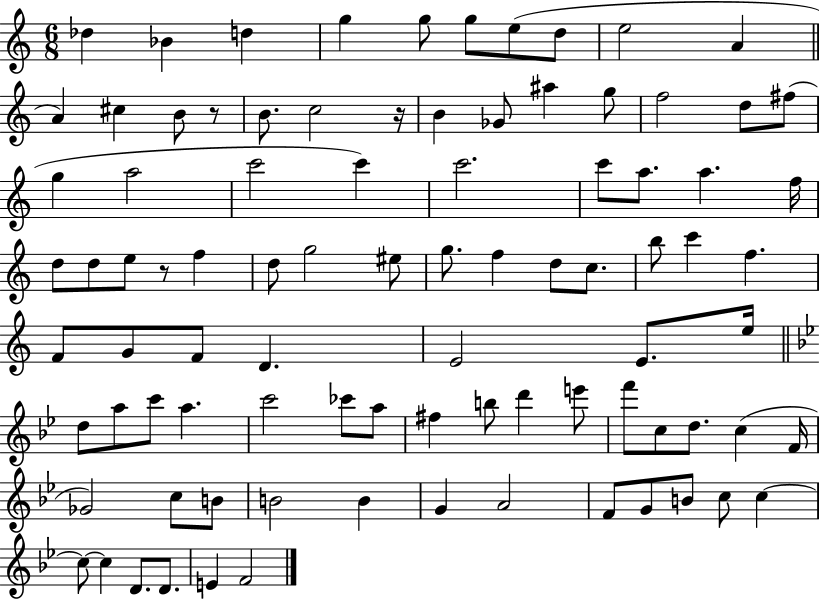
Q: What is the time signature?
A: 6/8